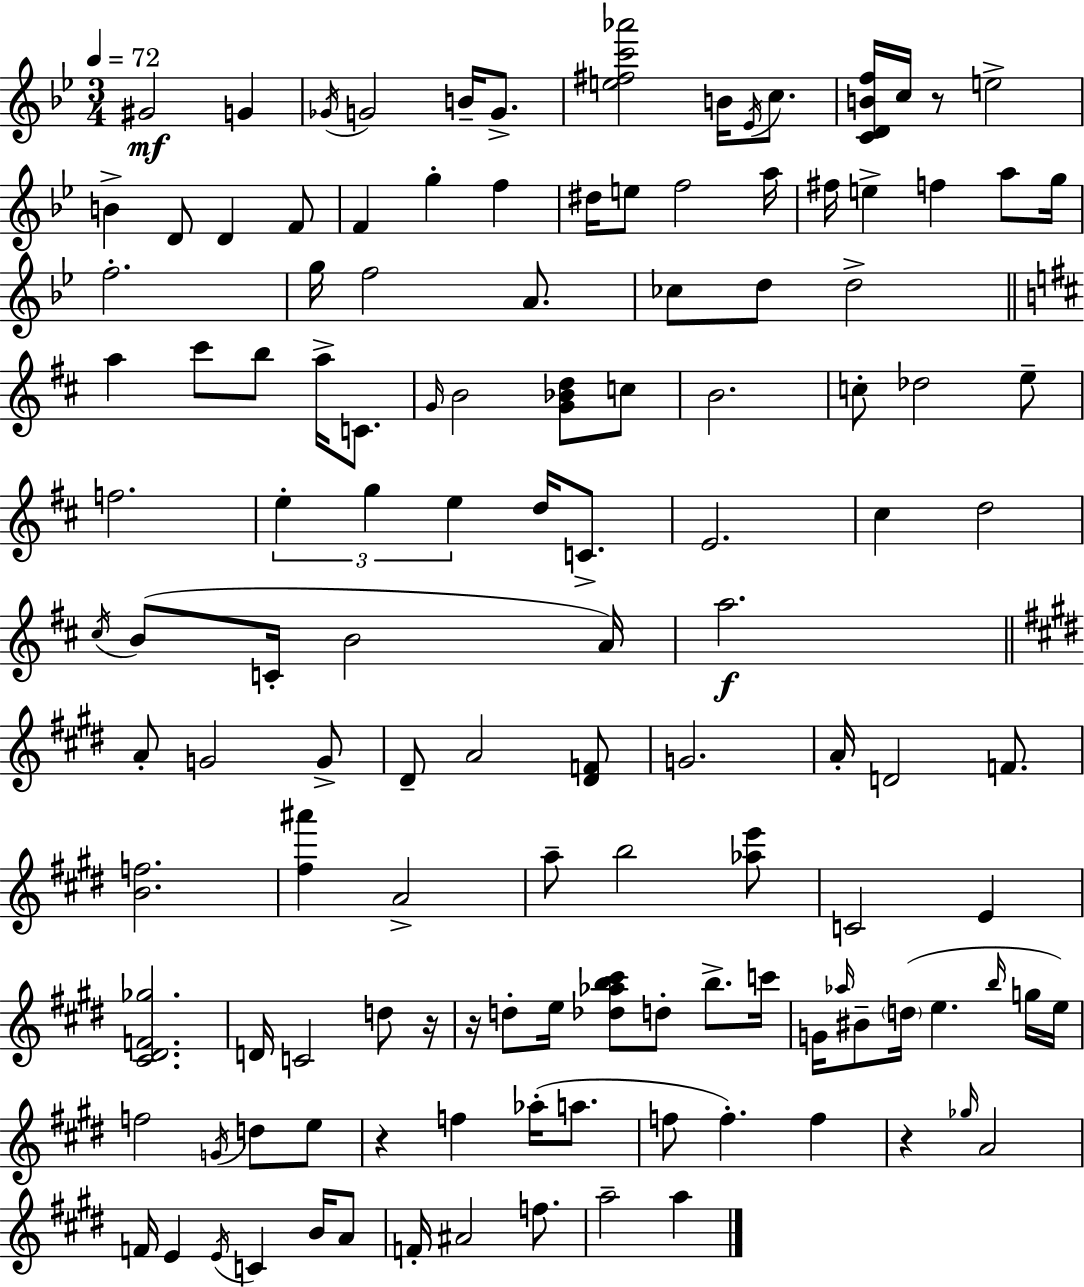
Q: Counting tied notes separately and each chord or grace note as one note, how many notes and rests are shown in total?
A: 128